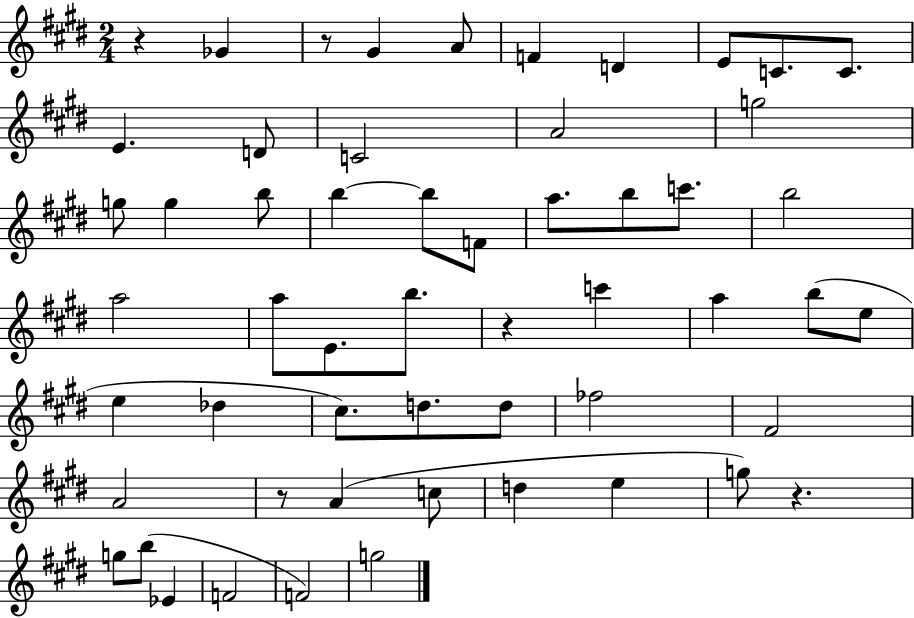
R/q Gb4/q R/e G#4/q A4/e F4/q D4/q E4/e C4/e. C4/e. E4/q. D4/e C4/h A4/h G5/h G5/e G5/q B5/e B5/q B5/e F4/e A5/e. B5/e C6/e. B5/h A5/h A5/e E4/e. B5/e. R/q C6/q A5/q B5/e E5/e E5/q Db5/q C#5/e. D5/e. D5/e Fb5/h F#4/h A4/h R/e A4/q C5/e D5/q E5/q G5/e R/q. G5/e B5/e Eb4/q F4/h F4/h G5/h